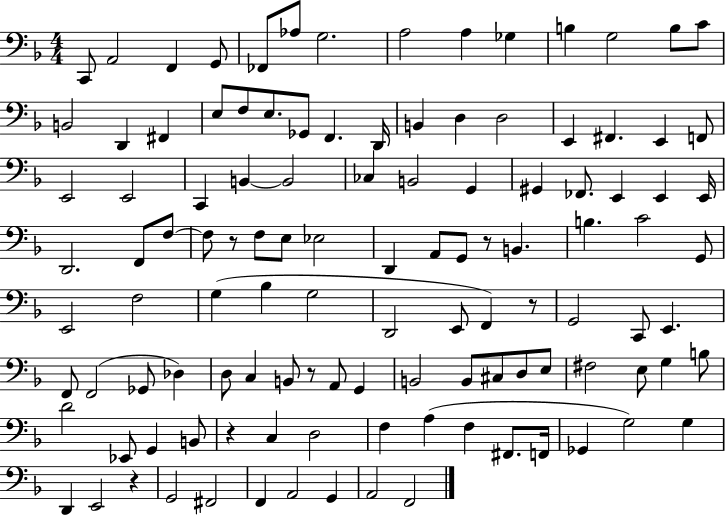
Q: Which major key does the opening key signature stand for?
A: F major